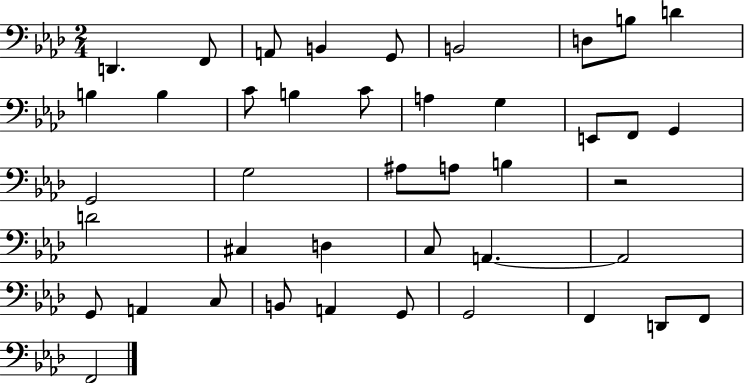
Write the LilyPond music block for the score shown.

{
  \clef bass
  \numericTimeSignature
  \time 2/4
  \key aes \major
  d,4. f,8 | a,8 b,4 g,8 | b,2 | d8 b8 d'4 | \break b4 b4 | c'8 b4 c'8 | a4 g4 | e,8 f,8 g,4 | \break g,2 | g2 | ais8 a8 b4 | r2 | \break d'2 | cis4 d4 | c8 a,4.~ | a,2 | \break g,8 a,4 c8 | b,8 a,4 g,8 | g,2 | f,4 d,8 f,8 | \break f,2 | \bar "|."
}